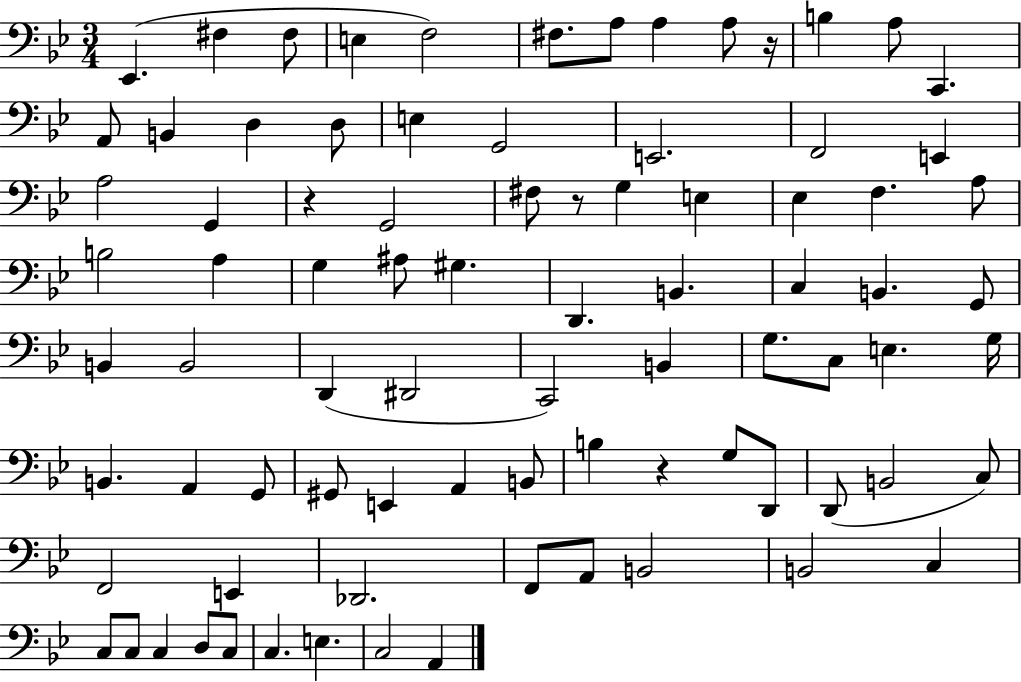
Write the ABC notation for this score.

X:1
T:
M:3/4
L:1/8
K:Bb clef=bass
(E,,3 ^F,2 ^F, | =E,2 F,4) | ^F,3/2 A, A,2 A, z/2 | =B,2 A, C,,3 |
A,, =B,,2 D,2 D, | =E,2 G,,4 | =E,,6 | F,,4 =E,,2 |
A,4 G,,2 | z2 G,,4 | ^F, z G,2 =E,2 | E,2 F,3 A, |
=B,4 A,2 | G,2 ^A, ^G,3 | D,,3 =B,,3 | C,2 =B,,3 G,, |
=B,,2 =B,,4 | (D,,2 ^D,,4 | C,,4) =B,,2 | G,3/2 C, =E,3 G,/2 |
=B,,3 A,,2 G,, | ^G,, =E,,2 A,,2 =B,, | =B,2 z2 G, D,, | (D,, =B,,4 C,) |
F,,4 =E,,2 | _D,,6 | F,, A,, =B,,4 | =B,,4 C,2 |
C, C, C,2 D, C, | C,3 =E,3 | C,4 A,,2 |]